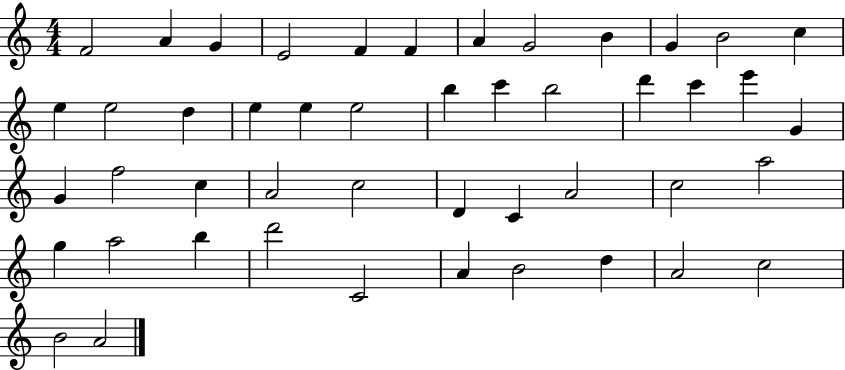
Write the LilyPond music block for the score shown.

{
  \clef treble
  \numericTimeSignature
  \time 4/4
  \key c \major
  f'2 a'4 g'4 | e'2 f'4 f'4 | a'4 g'2 b'4 | g'4 b'2 c''4 | \break e''4 e''2 d''4 | e''4 e''4 e''2 | b''4 c'''4 b''2 | d'''4 c'''4 e'''4 g'4 | \break g'4 f''2 c''4 | a'2 c''2 | d'4 c'4 a'2 | c''2 a''2 | \break g''4 a''2 b''4 | d'''2 c'2 | a'4 b'2 d''4 | a'2 c''2 | \break b'2 a'2 | \bar "|."
}